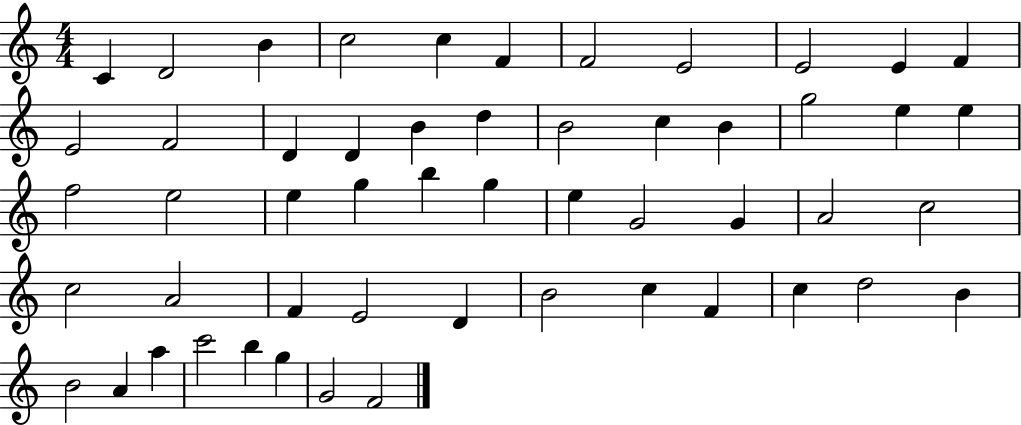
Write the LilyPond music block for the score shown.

{
  \clef treble
  \numericTimeSignature
  \time 4/4
  \key c \major
  c'4 d'2 b'4 | c''2 c''4 f'4 | f'2 e'2 | e'2 e'4 f'4 | \break e'2 f'2 | d'4 d'4 b'4 d''4 | b'2 c''4 b'4 | g''2 e''4 e''4 | \break f''2 e''2 | e''4 g''4 b''4 g''4 | e''4 g'2 g'4 | a'2 c''2 | \break c''2 a'2 | f'4 e'2 d'4 | b'2 c''4 f'4 | c''4 d''2 b'4 | \break b'2 a'4 a''4 | c'''2 b''4 g''4 | g'2 f'2 | \bar "|."
}